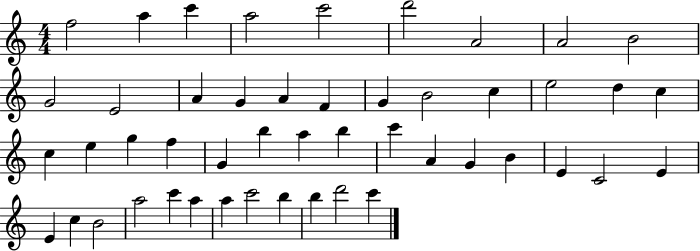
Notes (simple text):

F5/h A5/q C6/q A5/h C6/h D6/h A4/h A4/h B4/h G4/h E4/h A4/q G4/q A4/q F4/q G4/q B4/h C5/q E5/h D5/q C5/q C5/q E5/q G5/q F5/q G4/q B5/q A5/q B5/q C6/q A4/q G4/q B4/q E4/q C4/h E4/q E4/q C5/q B4/h A5/h C6/q A5/q A5/q C6/h B5/q B5/q D6/h C6/q